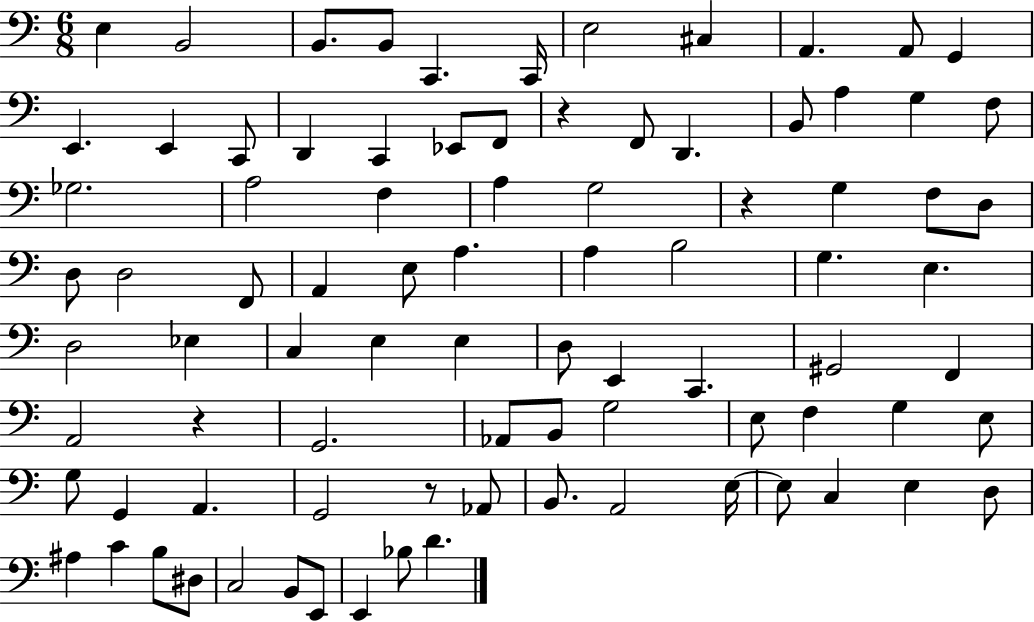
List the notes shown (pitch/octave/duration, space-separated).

E3/q B2/h B2/e. B2/e C2/q. C2/s E3/h C#3/q A2/q. A2/e G2/q E2/q. E2/q C2/e D2/q C2/q Eb2/e F2/e R/q F2/e D2/q. B2/e A3/q G3/q F3/e Gb3/h. A3/h F3/q A3/q G3/h R/q G3/q F3/e D3/e D3/e D3/h F2/e A2/q E3/e A3/q. A3/q B3/h G3/q. E3/q. D3/h Eb3/q C3/q E3/q E3/q D3/e E2/q C2/q. G#2/h F2/q A2/h R/q G2/h. Ab2/e B2/e G3/h E3/e F3/q G3/q E3/e G3/e G2/q A2/q. G2/h R/e Ab2/e B2/e. A2/h E3/s E3/e C3/q E3/q D3/e A#3/q C4/q B3/e D#3/e C3/h B2/e E2/e E2/q Bb3/e D4/q.